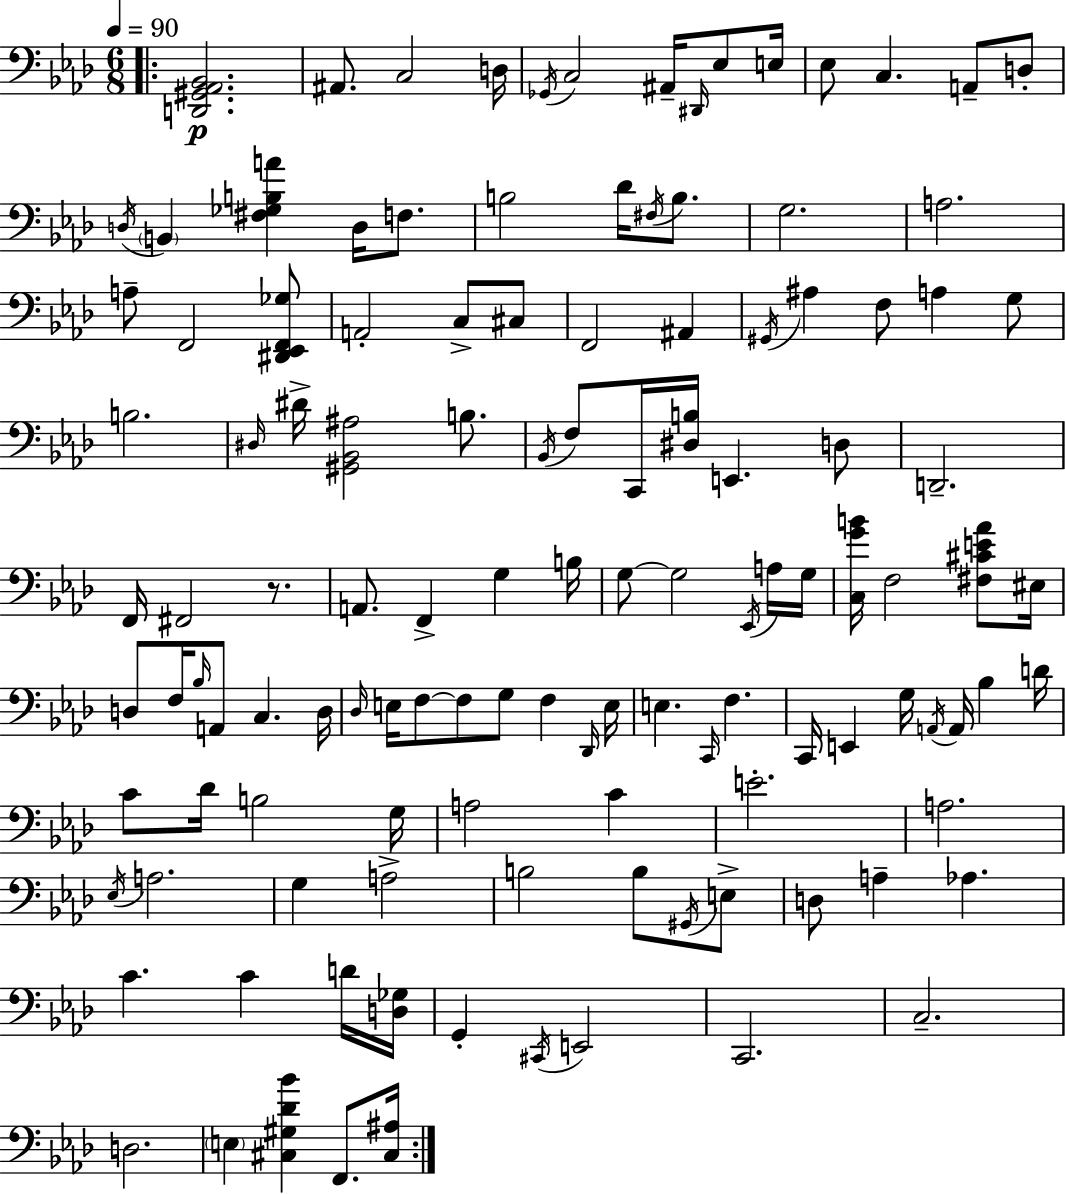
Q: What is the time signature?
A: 6/8